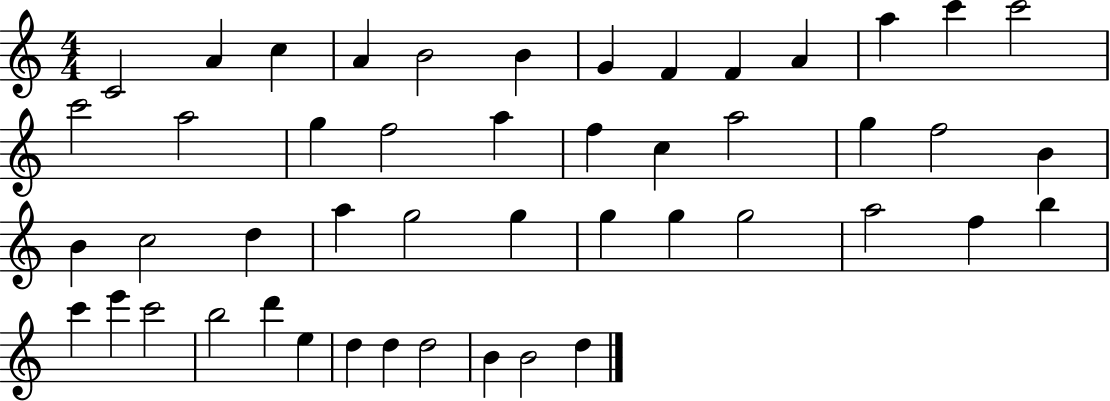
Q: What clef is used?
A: treble